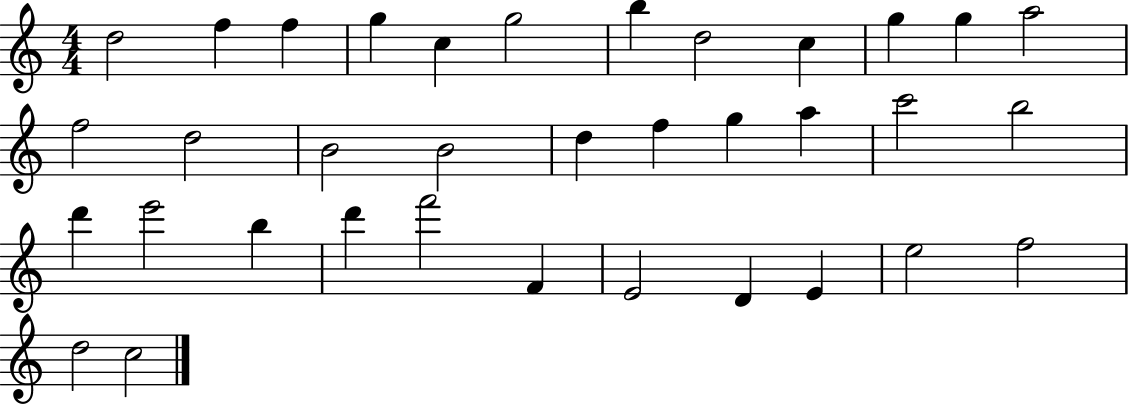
{
  \clef treble
  \numericTimeSignature
  \time 4/4
  \key c \major
  d''2 f''4 f''4 | g''4 c''4 g''2 | b''4 d''2 c''4 | g''4 g''4 a''2 | \break f''2 d''2 | b'2 b'2 | d''4 f''4 g''4 a''4 | c'''2 b''2 | \break d'''4 e'''2 b''4 | d'''4 f'''2 f'4 | e'2 d'4 e'4 | e''2 f''2 | \break d''2 c''2 | \bar "|."
}